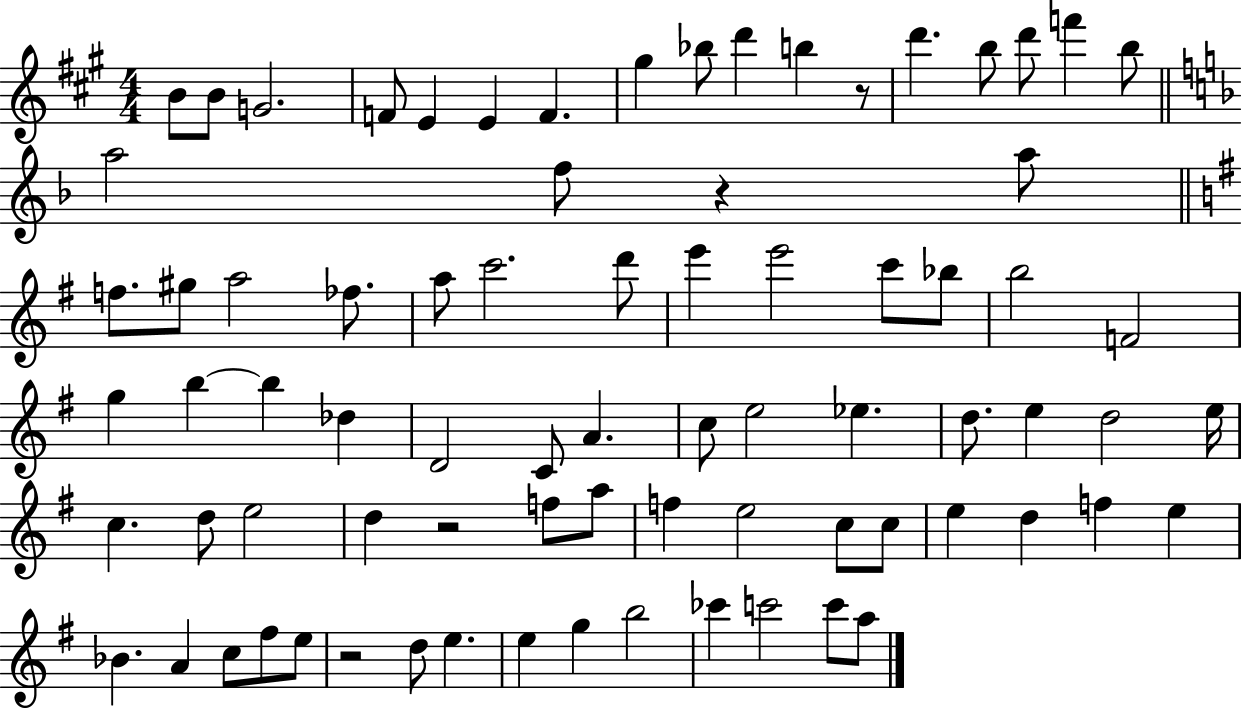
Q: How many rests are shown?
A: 4